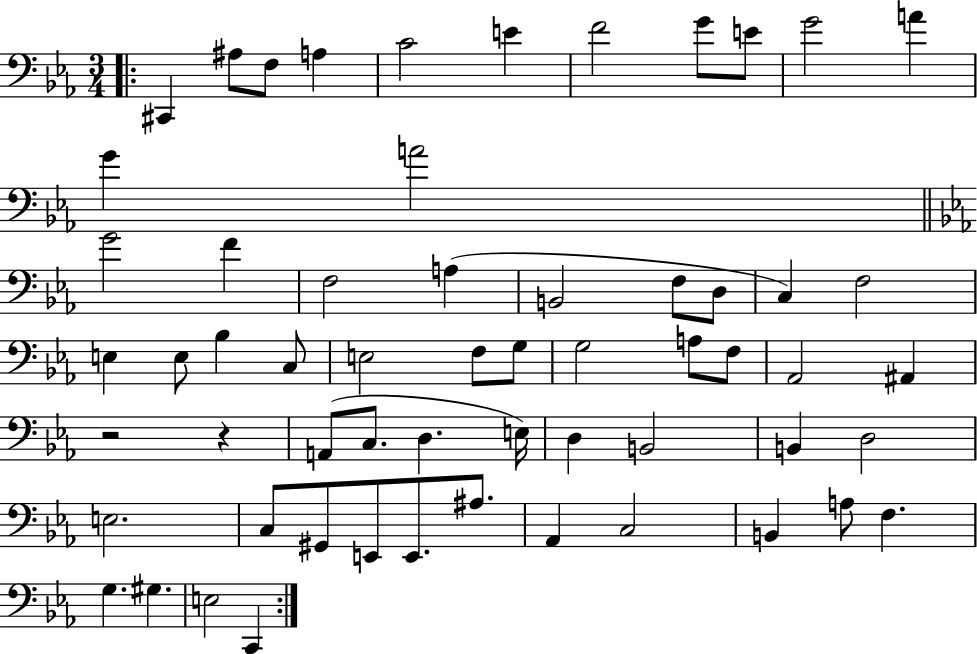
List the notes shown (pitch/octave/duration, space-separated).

C#2/q A#3/e F3/e A3/q C4/h E4/q F4/h G4/e E4/e G4/h A4/q G4/q A4/h G4/h F4/q F3/h A3/q B2/h F3/e D3/e C3/q F3/h E3/q E3/e Bb3/q C3/e E3/h F3/e G3/e G3/h A3/e F3/e Ab2/h A#2/q R/h R/q A2/e C3/e. D3/q. E3/s D3/q B2/h B2/q D3/h E3/h. C3/e G#2/e E2/e E2/e. A#3/e. Ab2/q C3/h B2/q A3/e F3/q. G3/q. G#3/q. E3/h C2/q